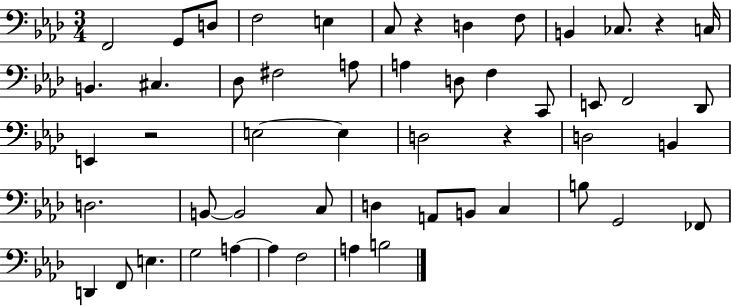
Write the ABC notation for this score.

X:1
T:
M:3/4
L:1/8
K:Ab clef=bass
F,,4 G,, =D, | F,4 =E,2 | C, z2 =D,2 F, | =B,,2 _C,3/2 z2 =C,/2 |
=B,,3 ^C,3 | D, ^F,4 =A, | =A,2 =D, F,2 C,, | =E,, F,,4 D,, |
=E,,2 z4 | =E,4- =E,2 | =D,4 z2 | =D,4 =B,,2 |
=D,6 | =B,,- =B,,4 C, | =D,2 =A,, =B,, C,2 | =B, G,,4 _F,, |
=D,,2 F,, =E,3 | G,4 =A,2- | =A,2 F,4 | =A,2 =B,4 |]